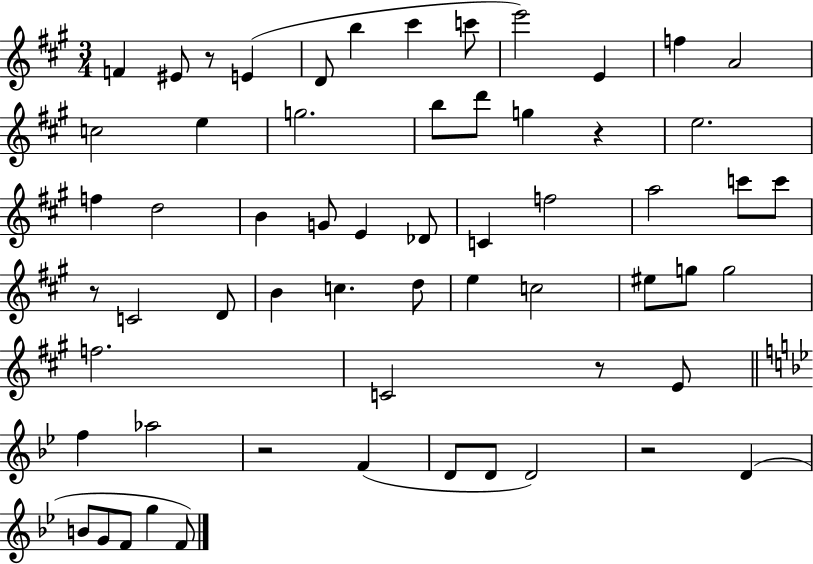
{
  \clef treble
  \numericTimeSignature
  \time 3/4
  \key a \major
  f'4 eis'8 r8 e'4( | d'8 b''4 cis'''4 c'''8 | e'''2) e'4 | f''4 a'2 | \break c''2 e''4 | g''2. | b''8 d'''8 g''4 r4 | e''2. | \break f''4 d''2 | b'4 g'8 e'4 des'8 | c'4 f''2 | a''2 c'''8 c'''8 | \break r8 c'2 d'8 | b'4 c''4. d''8 | e''4 c''2 | eis''8 g''8 g''2 | \break f''2. | c'2 r8 e'8 | \bar "||" \break \key g \minor f''4 aes''2 | r2 f'4( | d'8 d'8 d'2) | r2 d'4( | \break b'8 g'8 f'8 g''4 f'8) | \bar "|."
}